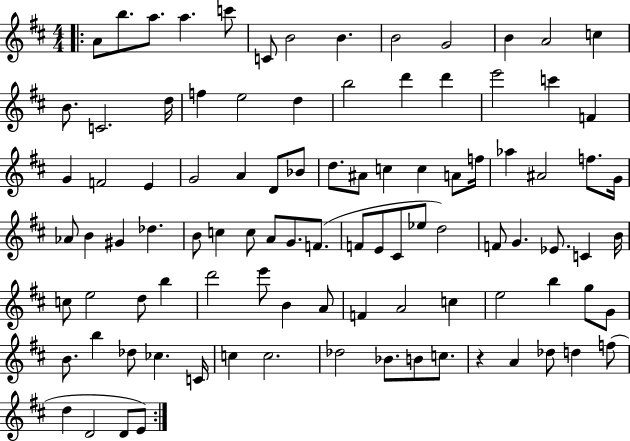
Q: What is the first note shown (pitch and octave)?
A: A4